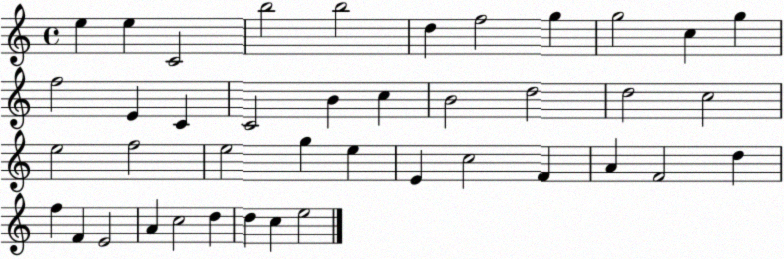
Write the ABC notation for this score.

X:1
T:
M:C
L:1/8
K:C
e2 e2 C4 | b4 b4 | d2 f4 g2 | g4 c2 g2 |
f4 E2 C2 | C4 B2 c2 | B4 d4 | d4 c4 |
e4 f4 | e4 g2 e2 | E2 c4 F2 | A2 F4 d2 |
f2 F2 E4 | A2 c4 d2 | d2 c2 e4 |]